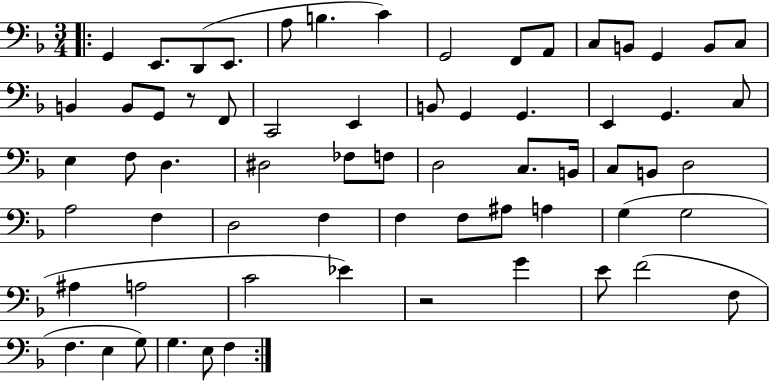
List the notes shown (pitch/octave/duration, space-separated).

G2/q E2/e. D2/e E2/e. A3/e B3/q. C4/q G2/h F2/e A2/e C3/e B2/e G2/q B2/e C3/e B2/q B2/e G2/e R/e F2/e C2/h E2/q B2/e G2/q G2/q. E2/q G2/q. C3/e E3/q F3/e D3/q. D#3/h Fb3/e F3/e D3/h C3/e. B2/s C3/e B2/e D3/h A3/h F3/q D3/h F3/q F3/q F3/e A#3/e A3/q G3/q G3/h A#3/q A3/h C4/h Eb4/q R/h G4/q E4/e F4/h F3/e F3/q. E3/q G3/e G3/q. E3/e F3/q